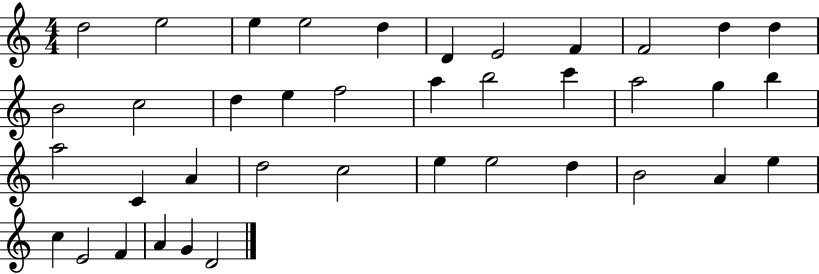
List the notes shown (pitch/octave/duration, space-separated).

D5/h E5/h E5/q E5/h D5/q D4/q E4/h F4/q F4/h D5/q D5/q B4/h C5/h D5/q E5/q F5/h A5/q B5/h C6/q A5/h G5/q B5/q A5/h C4/q A4/q D5/h C5/h E5/q E5/h D5/q B4/h A4/q E5/q C5/q E4/h F4/q A4/q G4/q D4/h